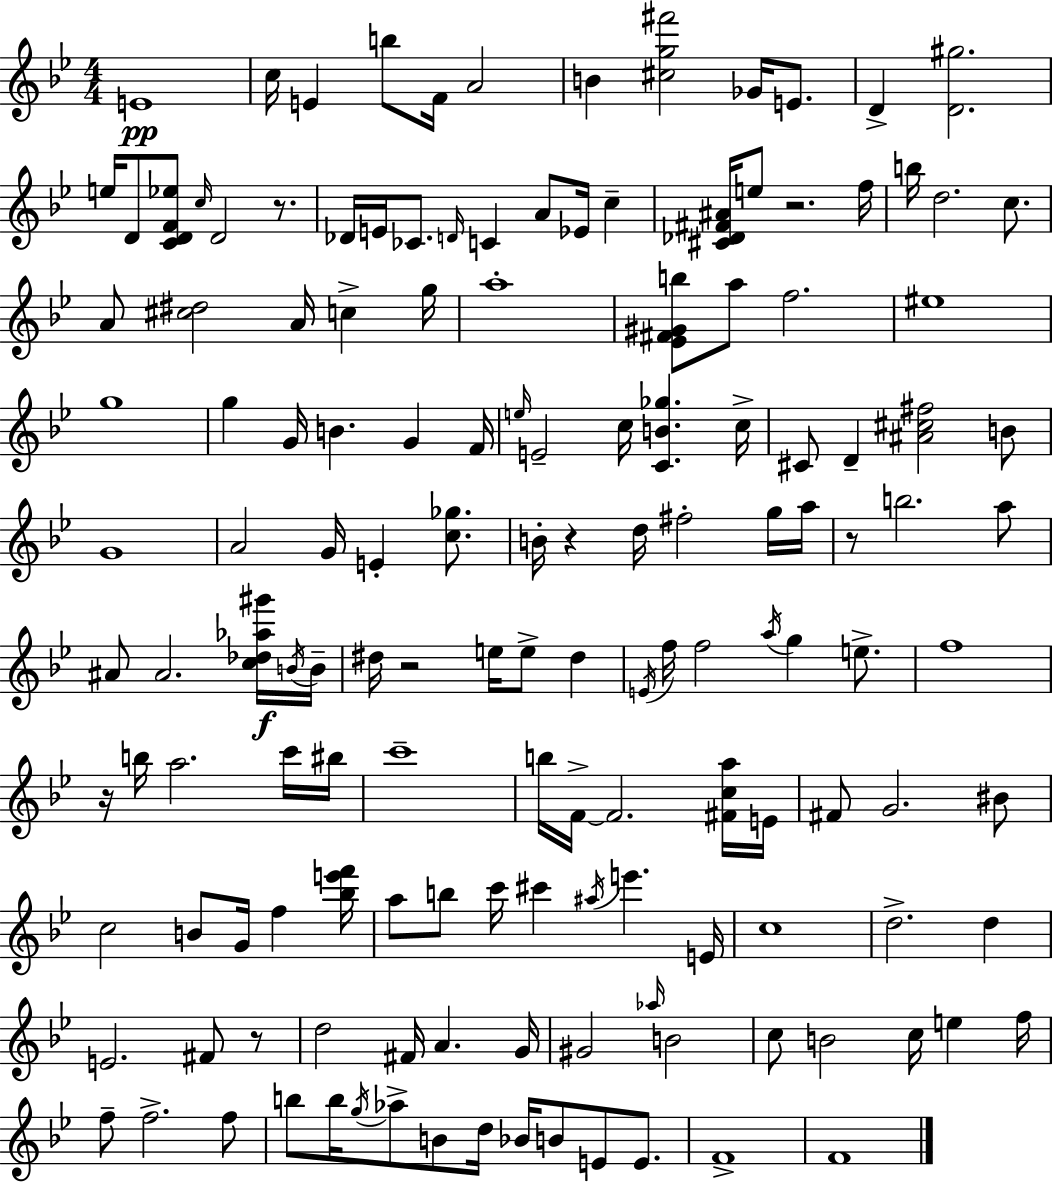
X:1
T:
M:4/4
L:1/8
K:Gm
!pp!=E8 | c/2 =E2 =b F/2 A4 | =B2 [^cg^f']4 _G/2 =E3/2 | !accent!D2 [D^g]6 |
=e/2 D [CDF_e] {c/2} D4 z3/2 | _D/2 =E/2 _C3/2 {=D/2} =C2 A _E/2 !tenuto!=c2 | [^C_D^F^A]/2 =e z6 =f/2 | =b/2 d6 c3/2 |
A [^c^d]4 A/2 !accent!=c2 g/2 | .a8 | [E^F^G=b] a =f6 | ^e8 |
g8 | g2 G/2 =B3 G2 F/2 | {=e/2} !tenuto!=E4 c/2 [C=B_g]3 !accent!c/2 | ^C !tenuto!D2 [^A^c^f]4 =B |
G8 | A4 G/2 .=E2 [c_g]3/2 | .=B/2 z2 d/2 .^f4 g/2 a/2 | z =b6 a |
^A ^A6 !f![c_d_a^g']/2 {/=B/2} !tenuto!=B/2 | ^d/2 z4 =e/2 !accent!=e ^d2 | {/=E/2} f/2 f4 {/a/2} g2 !accent!=e3/2 | f8 |
z/2 =b/2 a6 c'/2 ^b/2 | !tenuto!c'8 | =b/2 !accent!F/2- F6 [^Fca]/2 =E/2 | ^F G6 ^B |
c4 =B G/2 f2 [_b=e'f']/2 | a =b c'/2 ^c'2 {/^a/2} =e'3 =E/2 | c8 | !accent!d6 d2 |
=E6 ^F z | d4 ^F/2 A3 G/2 | ^G4 {_a/2} =B4 | c =B4 c/2 =e2 f/2 |
!tenuto!f !accent!f6 f | =b =b/2 {/g/2} !accent!_a =B d/2 _B/2 =B =E =E3/2 | !accent!F8 | F8 |]